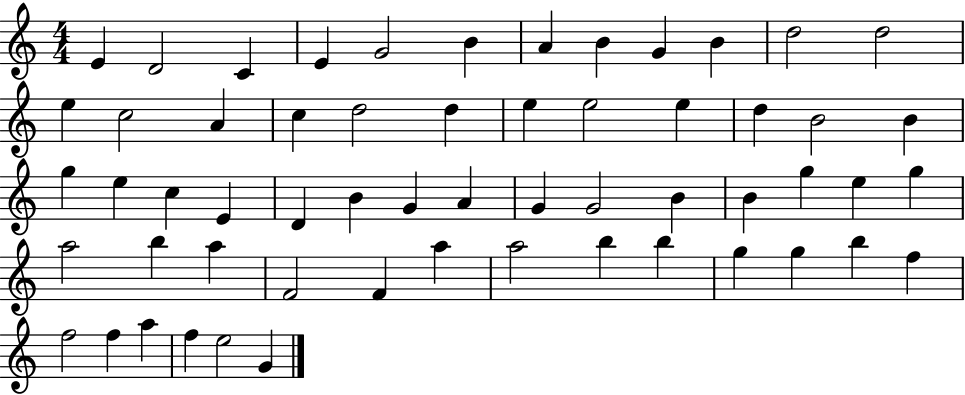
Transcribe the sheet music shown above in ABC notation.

X:1
T:
M:4/4
L:1/8
K:C
E2 D4 C2 | E2 G4 B2 | A2 B2 G2 B2 | d4 d4 |
e2 c4 A2 | c2 d4 d2 | e2 e4 e2 | d2 B4 B2 |
g2 e2 c2 E2 | D2 B2 G2 A2 | G2 G4 B2 | B2 g2 e2 g2 |
a4 b2 a2 | F4 F2 a2 | a4 b2 b2 | g2 g2 b2 f2 |
f4 f2 a2 | f2 e4 G2 |]